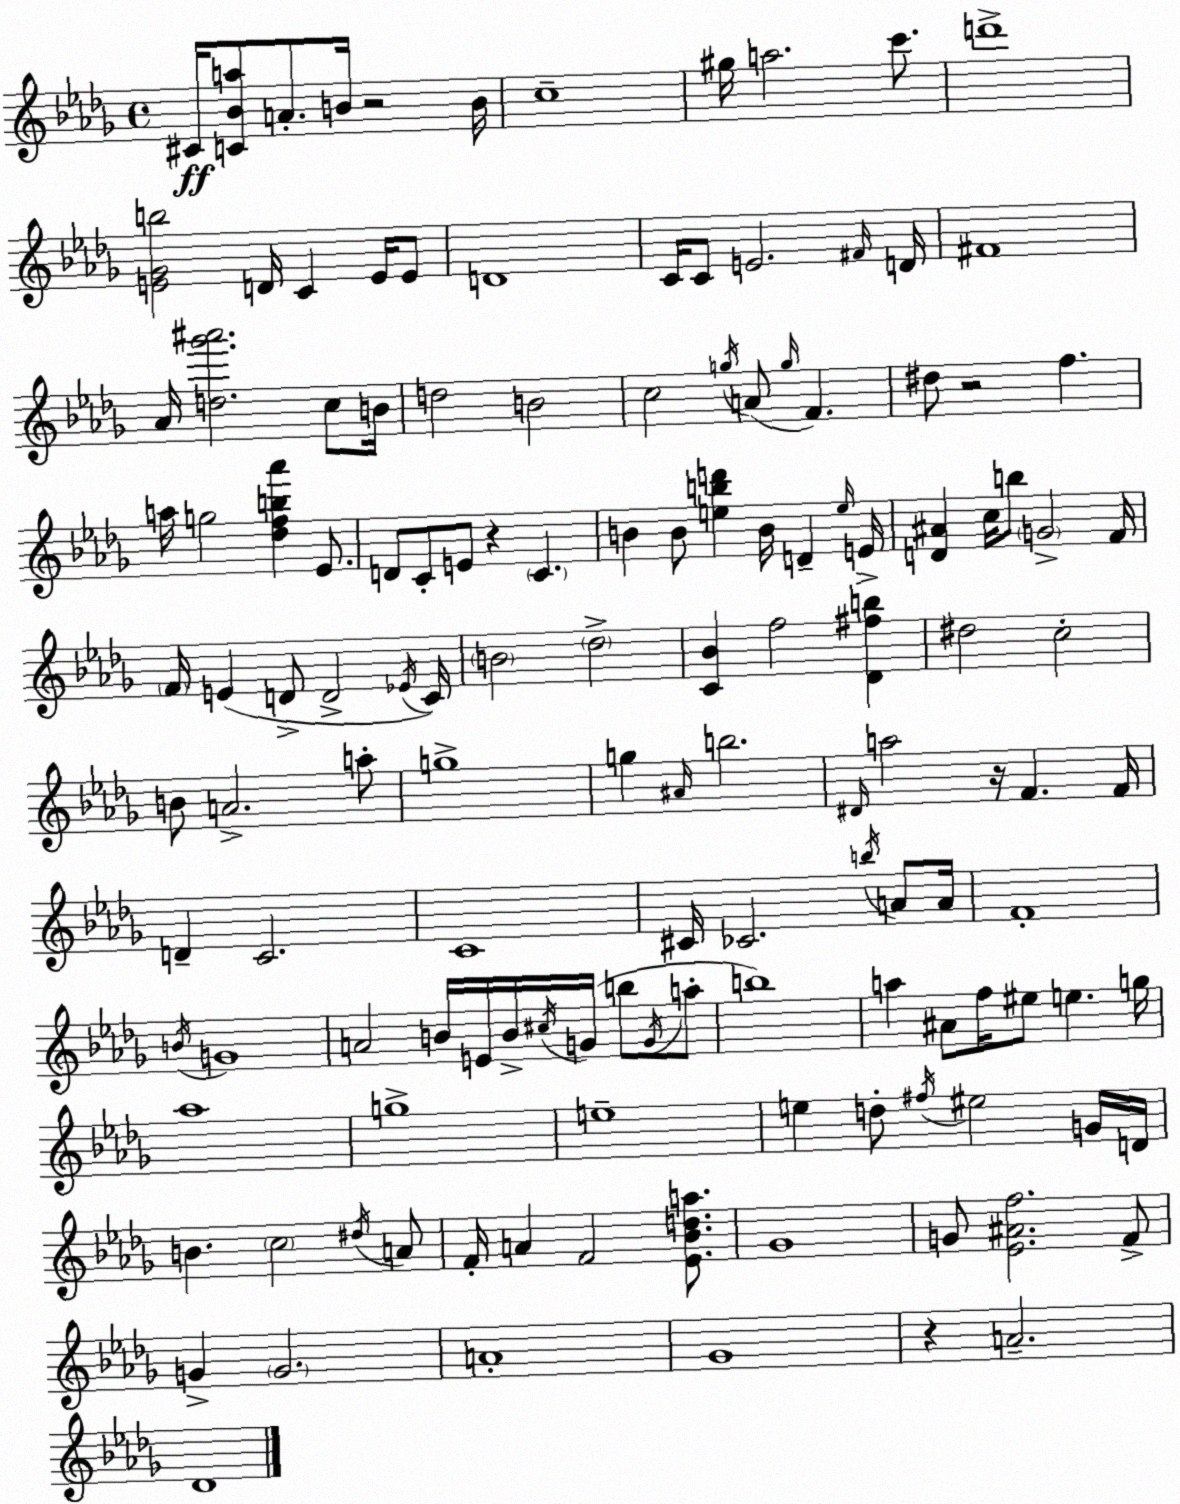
X:1
T:
M:C
L:1/8
K:Bbm
!ff!^C/2 [=CB=a] .=A3/2 =B/2 z4 =B/2 | !tenuto!c8 | ^g/2 =a6 c'3/2 | !accent!=d'8 |
[=EG=b]4 =D/2 C2 =E/2 =E | =D8 | C/2 C =E6 {^F/2} =D/2 | ^F8 |
A/2 [=dg'^a']6 c =B/2 | =d4 =B4 | c4 {/=g/2} (=A {=g/2} F3) | ^d z4 f3 |
=a/2 =g4 [df=b_a']2 E3/2 | =D .C =E z2 C3 | =B2 =B [=e=b=d']2 =B/2 !tenuto!=D2 {=e/2} !accent!=E/2 | [=D^A]2 c/2 =b !accent!=G4 F/2 |
F/2 (=E2 !accent!=D !accent!=D4 {/_E/2} C/2) | =B4 !accent!d4 | [CB]2 f4 [D^f=b]2 | ^d4 .c4 |
=B !accent!=A6 .=a | !accent!=g8 | =g2 {^A/2} =b6 | {^D/2} =a4 z/2 F3 F/2 |
!tenuto!=D2 C6 | C8 | ^C/2 _C6 {/=b/2} =A =A/2 | .F8 |
{/=B/2} =G8 | =A4 =B/2 =E/2 !accent!=B/2 {/^c/2} (=G/2 =b {/=G/2} .=a | =b8) | =a2 ^A f/2 ^e =e3 =g/2 |
a8 | !accent!=g8 | !tenuto!=e8 | =e2 .=d {/^f/2} ^e4 =G/2 =D/2 |
=B3 c4 {/^d/2} =A | .F/2 =A2 F4 [EB=d=a]3/2 | G8 | =G [E^Af]6 !accent!F |
!accent!=G2 =G6 | .=A8 | G8 | z2 !tenuto!=A6 |
D8 |]